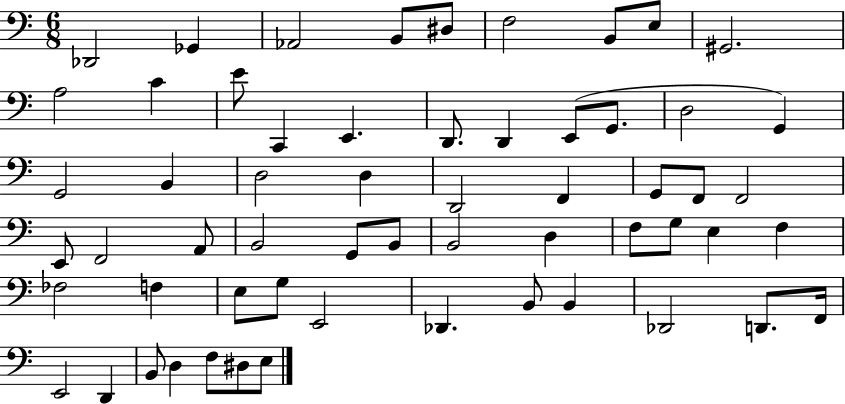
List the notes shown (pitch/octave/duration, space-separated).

Db2/h Gb2/q Ab2/h B2/e D#3/e F3/h B2/e E3/e G#2/h. A3/h C4/q E4/e C2/q E2/q. D2/e. D2/q E2/e G2/e. D3/h G2/q G2/h B2/q D3/h D3/q D2/h F2/q G2/e F2/e F2/h E2/e F2/h A2/e B2/h G2/e B2/e B2/h D3/q F3/e G3/e E3/q F3/q Fb3/h F3/q E3/e G3/e E2/h Db2/q. B2/e B2/q Db2/h D2/e. F2/s E2/h D2/q B2/e D3/q F3/e D#3/e E3/e